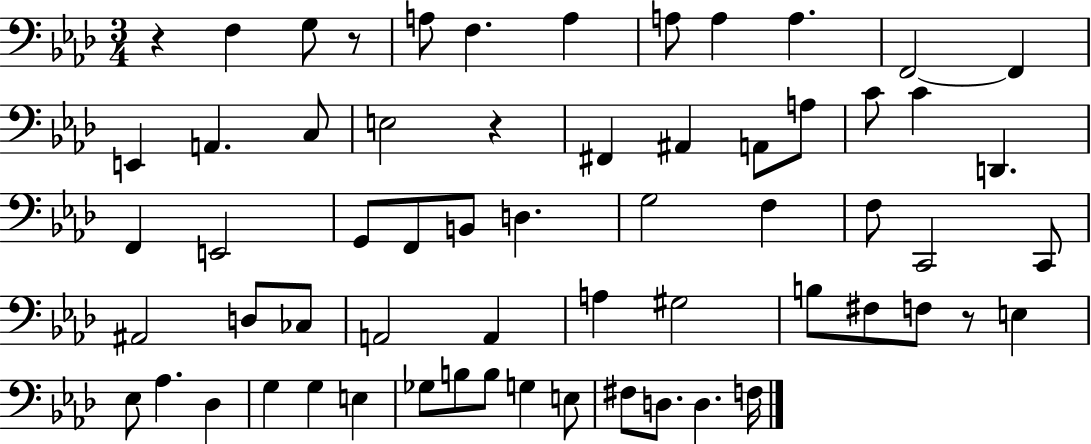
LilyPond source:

{
  \clef bass
  \numericTimeSignature
  \time 3/4
  \key aes \major
  r4 f4 g8 r8 | a8 f4. a4 | a8 a4 a4. | f,2~ f,4 | \break e,4 a,4. c8 | e2 r4 | fis,4 ais,4 a,8 a8 | c'8 c'4 d,4. | \break f,4 e,2 | g,8 f,8 b,8 d4. | g2 f4 | f8 c,2 c,8 | \break ais,2 d8 ces8 | a,2 a,4 | a4 gis2 | b8 fis8 f8 r8 e4 | \break ees8 aes4. des4 | g4 g4 e4 | ges8 b8 b8 g4 e8 | fis8 d8. d4. f16 | \break \bar "|."
}